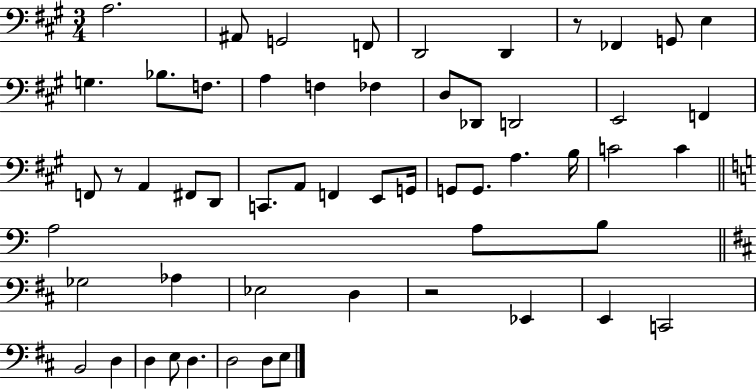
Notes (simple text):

A3/h. A#2/e G2/h F2/e D2/h D2/q R/e Fb2/q G2/e E3/q G3/q. Bb3/e. F3/e. A3/q F3/q Fb3/q D3/e Db2/e D2/h E2/h F2/q F2/e R/e A2/q F#2/e D2/e C2/e. A2/e F2/q E2/e G2/s G2/e G2/e. A3/q. B3/s C4/h C4/q A3/h A3/e B3/e Gb3/h Ab3/q Eb3/h D3/q R/h Eb2/q E2/q C2/h B2/h D3/q D3/q E3/e D3/q. D3/h D3/e E3/e